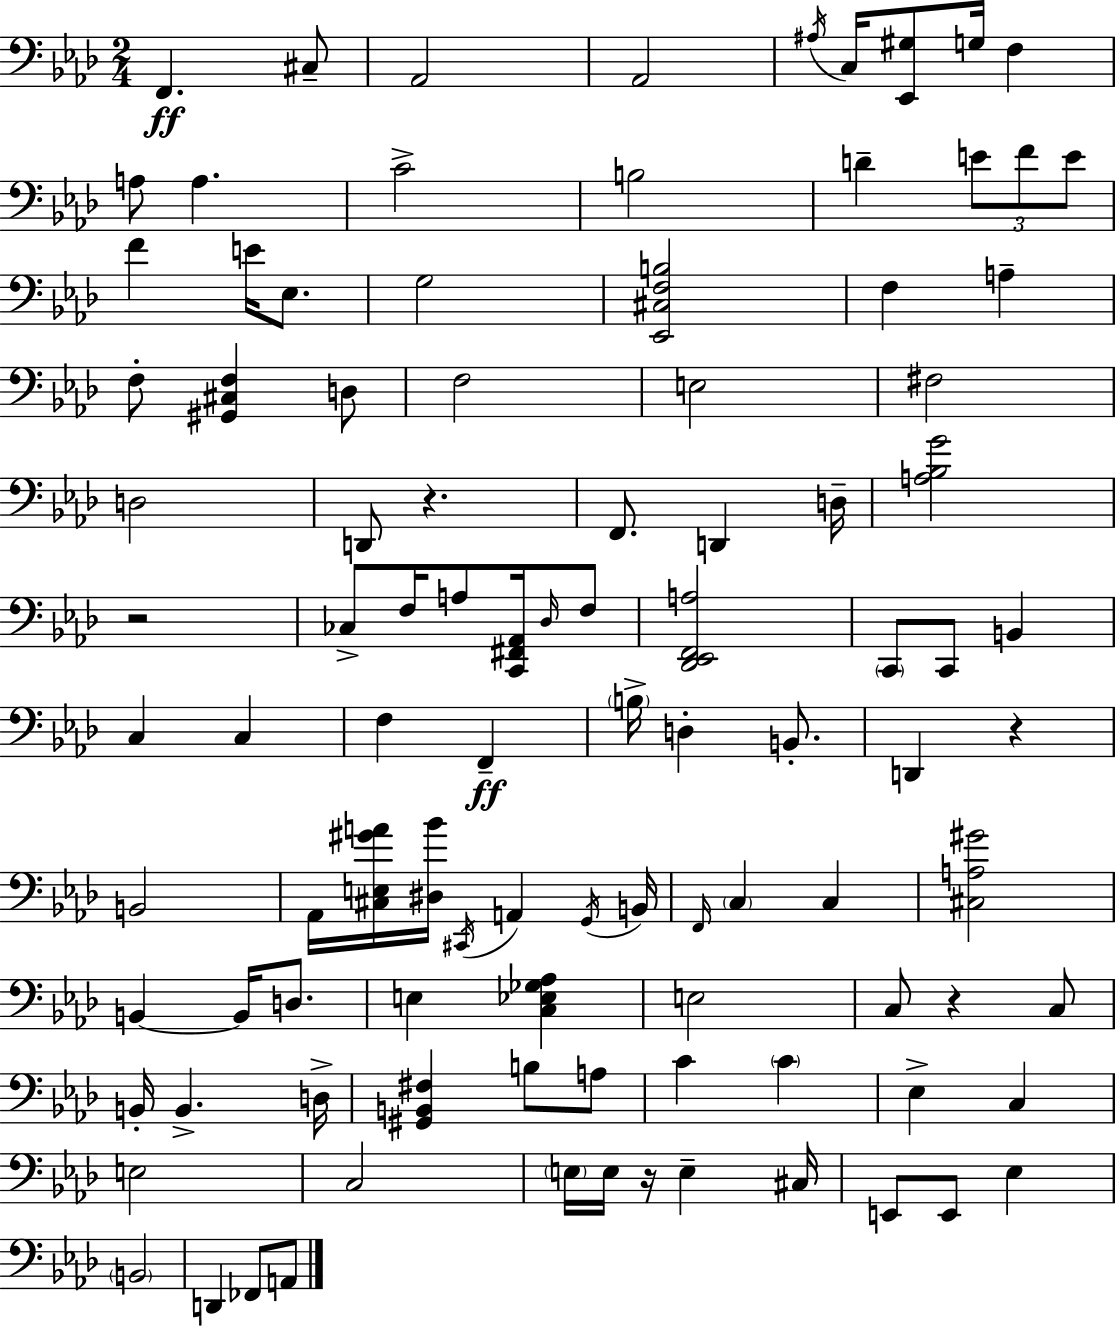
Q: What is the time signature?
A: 2/4